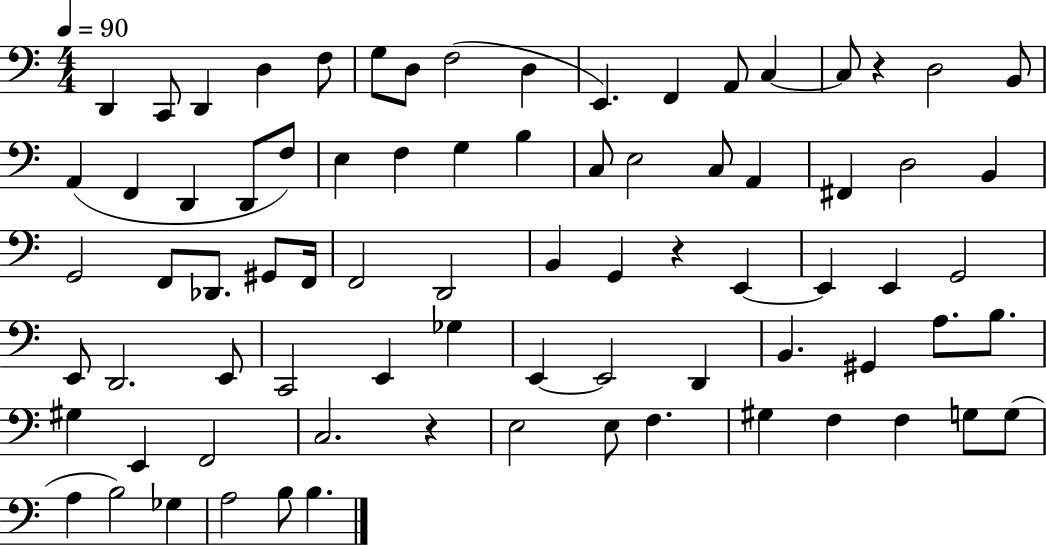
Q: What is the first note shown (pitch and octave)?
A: D2